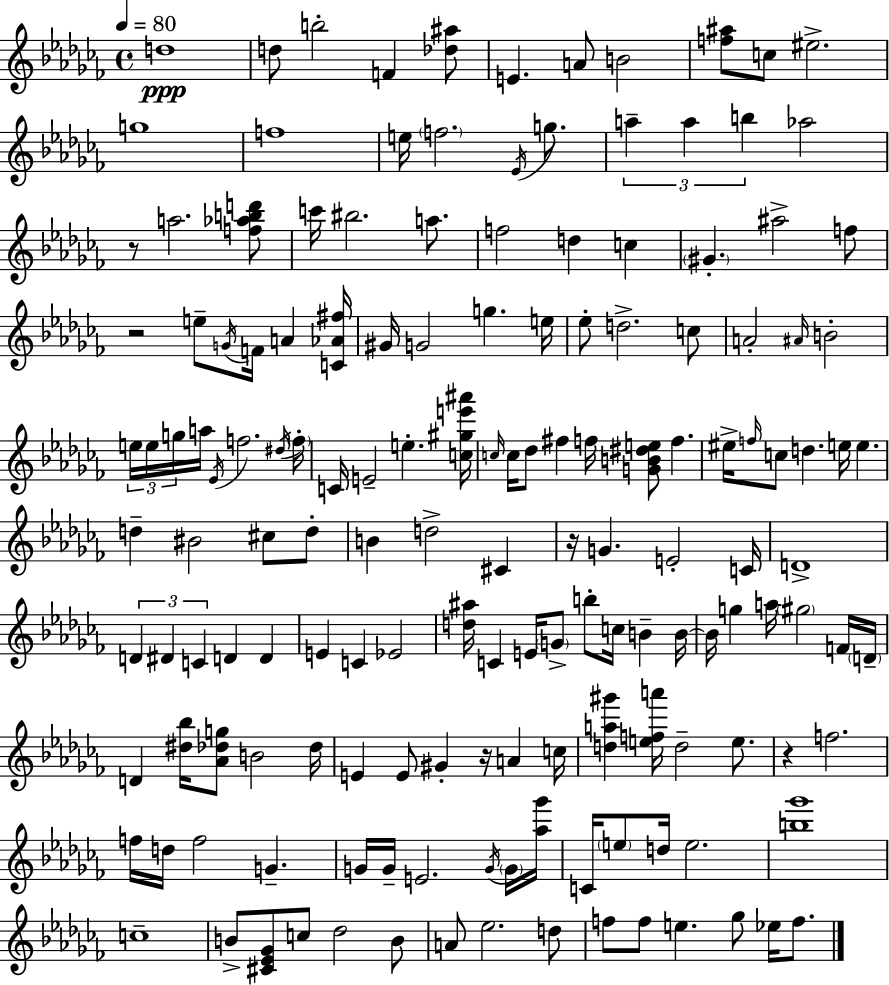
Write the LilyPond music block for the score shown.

{
  \clef treble
  \time 4/4
  \defaultTimeSignature
  \key aes \minor
  \tempo 4 = 80
  d''1\ppp | d''8 b''2-. f'4 <des'' ais''>8 | e'4. a'8 b'2 | <f'' ais''>8 c''8 eis''2.-> | \break g''1 | f''1 | e''16 \parenthesize f''2. \acciaccatura { ees'16 } g''8. | \tuplet 3/2 { a''4-- a''4 b''4 } aes''2 | \break r8 a''2. <f'' aes'' b'' d'''>8 | c'''16 bis''2. a''8. | f''2 d''4 c''4 | \parenthesize gis'4.-. ais''2-> f''8 | \break r2 e''8-- \acciaccatura { g'16 } f'16 a'4 <c' aes' fis''>16 | gis'16 g'2 g''4. e''16 | ees''8-. d''2.-> c''8 | a'2-. \grace { ais'16 } b'2-. | \break \tuplet 3/2 { e''16 e''16 g''16 } a''16 \acciaccatura { ees'16 } f''2. \acciaccatura { dis''16 } \parenthesize f''16-. | c'16 e'2-- e''4.-. <c'' gis'' e''' ais'''>16 | \grace { c''16 } c''16 des''8 fis''4 f''16 <g' b' dis'' e''>8 f''4. | eis''16-> \grace { f''16 } c''8 d''4. e''16 e''4. | \break d''4-- bis'2 cis''8 d''8-. | b'4 d''2-> cis'4 | r16 g'4. e'2-. c'16 | d'1-> | \break \tuplet 3/2 { d'4 dis'4 c'4 } d'4 d'4 | e'4 c'4 ees'2 | <d'' ais''>16 c'4 e'16 \parenthesize g'8-> b''8-. c''16 b'4-- b'16~ | b'16 g''4 a''16 \parenthesize gis''2 f'16 \parenthesize d'16-- | \break d'4 <dis'' bes''>16 <aes' des'' g''>8 b'2 des''16 | e'4 e'8 gis'4-. r16 a'4 c''16 | <d'' a'' gis'''>4 <e'' f'' a'''>16 d''2-- e''8. | r4 f''2. | \break f''16 d''16 f''2 g'4.-- | g'16 g'16-- e'2. \acciaccatura { g'16 } \parenthesize g'16 <aes'' ges'''>16 | c'16 \parenthesize e''8 d''16 e''2. | <b'' ges'''>1 | \break c''1-- | b'8-> <cis' ees' ges'>8 c''8 des''2 b'8 | a'8 ees''2. d''8 | f''8 f''8 e''4. ges''8 ees''16 f''8. | \break \bar "|."
}